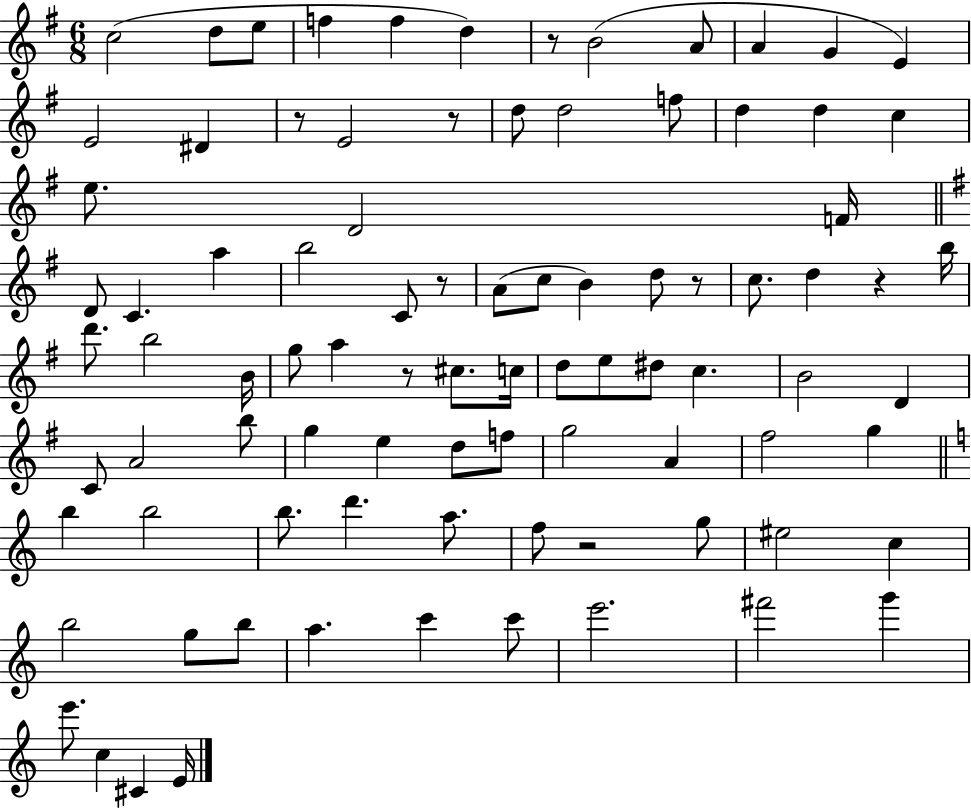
C5/h D5/e E5/e F5/q F5/q D5/q R/e B4/h A4/e A4/q G4/q E4/q E4/h D#4/q R/e E4/h R/e D5/e D5/h F5/e D5/q D5/q C5/q E5/e. D4/h F4/s D4/e C4/q. A5/q B5/h C4/e R/e A4/e C5/e B4/q D5/e R/e C5/e. D5/q R/q B5/s D6/e. B5/h B4/s G5/e A5/q R/e C#5/e. C5/s D5/e E5/e D#5/e C5/q. B4/h D4/q C4/e A4/h B5/e G5/q E5/q D5/e F5/e G5/h A4/q F#5/h G5/q B5/q B5/h B5/e. D6/q. A5/e. F5/e R/h G5/e E#5/h C5/q B5/h G5/e B5/e A5/q. C6/q C6/e E6/h. F#6/h G6/q E6/e. C5/q C#4/q E4/s